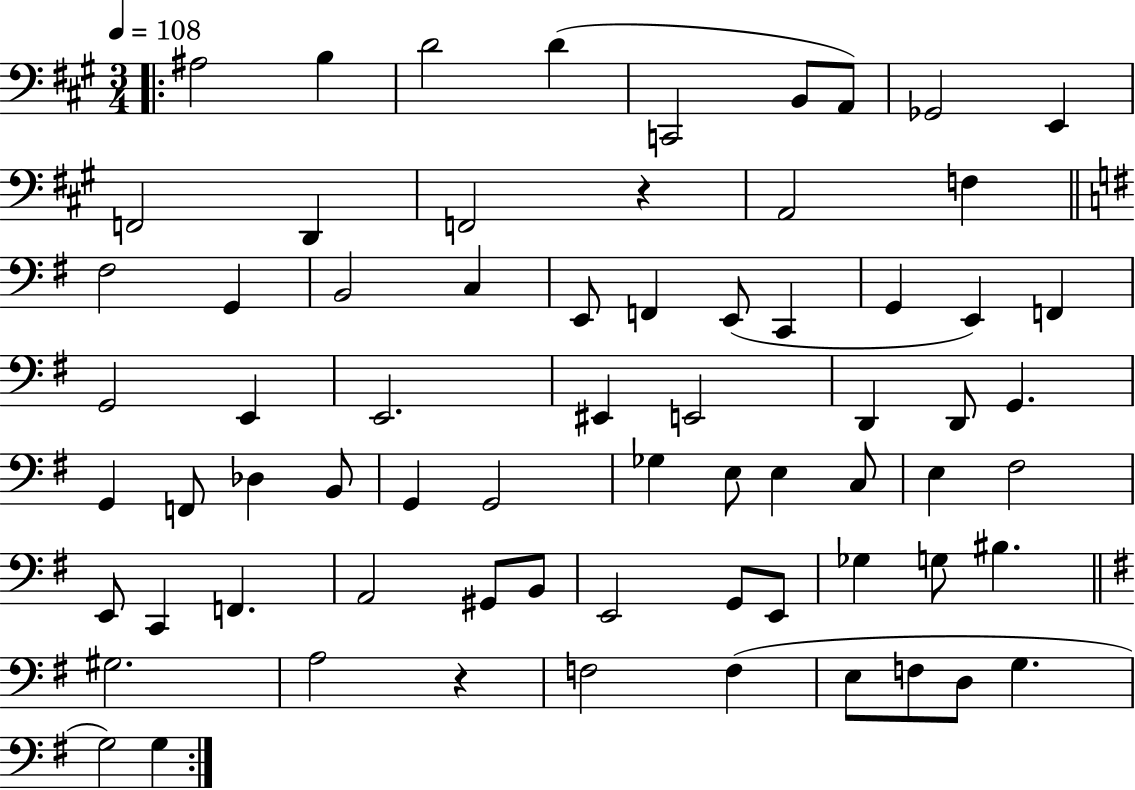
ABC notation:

X:1
T:
M:3/4
L:1/8
Q:1/4=108
K:A clef=bass
|: ^A,4 B,2 | D4 (D2 | =C,,4 B,, A,,) | _G,,4 E,,2 |
=F,,4 D,,2 | =F,,4 z2 | A,,4 =F,2 ||
K:Em clef=bass
F,4 G,,2 | B,,4 C,2 | E,, =F,,2 (E,, C,,2 | G,,2 E,,2) =F,,2 |
G,,4 E,,2 | E,,6 | ^E,,2 =E,,4 | D,,2 D,, G,,3 |
G,,2 =F,, _D,2 B,, | G,,2 G,,4 | _G,2 E, E,2 C, | E,2 F,4 |
E,, C,,2 =F,,3 | A,,4 ^G,, B,, | E,,4 G,, E,, | _G,2 =G, ^B,3 ||
K:Em clef=bass
^G,6 | A,4 z2 | =F,4 (=F,2 | E, =F, D, G,3 |
G,4) G,2 :|